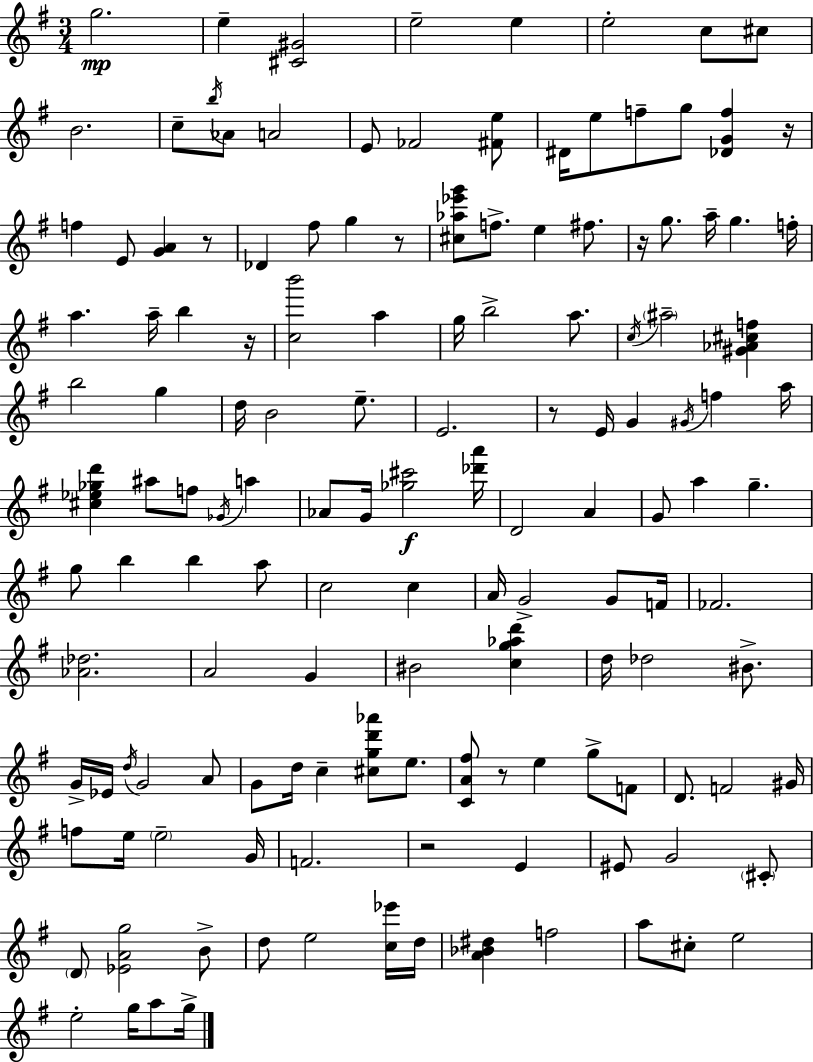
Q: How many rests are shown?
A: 8